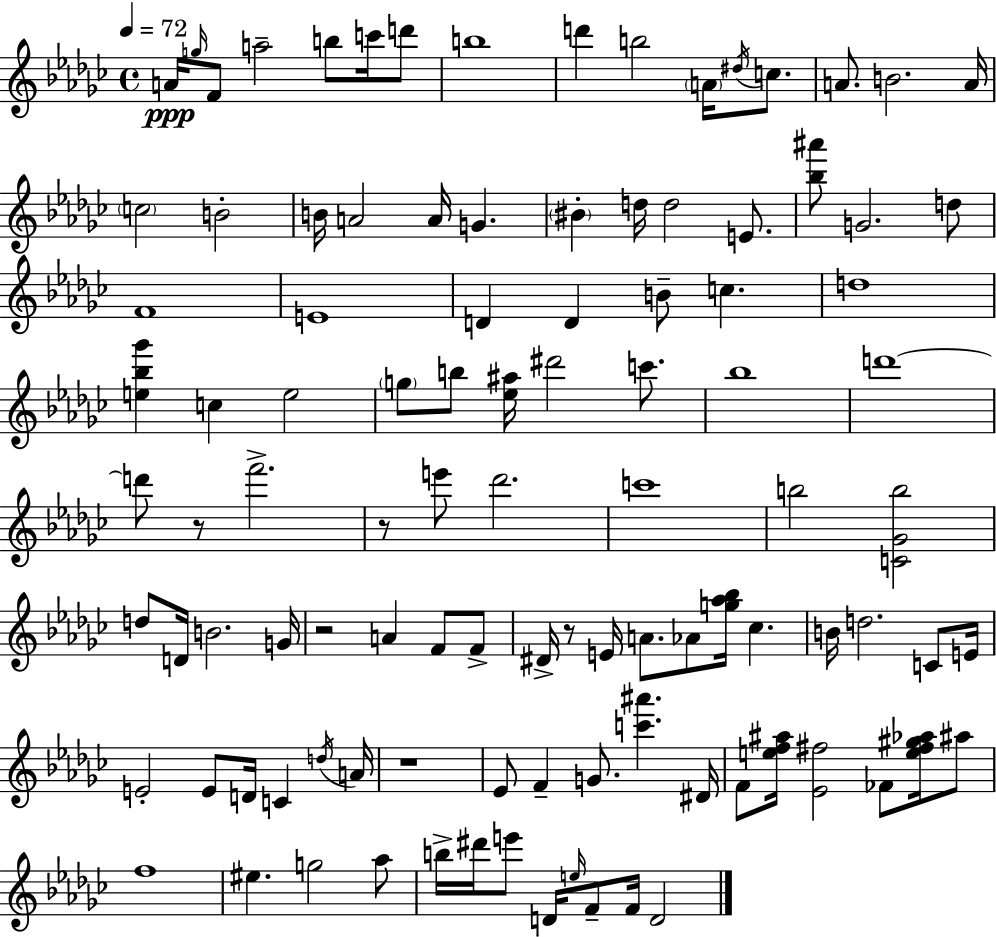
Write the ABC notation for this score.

X:1
T:
M:C
L:1/8
Q:1/4=72
K:Ebm
!ppp!=A/2 {=g/2} F !tenuto!=a4 =b =c'/2 =d' | =b8 | =d'2 =b4 =A/2 {/^d/2} =c3/2 | =A3/2 =B6 =A/2 |
=c4 .=B4 | =B/2 =A4 =A/2 =G3 | .^B2 =d/2 =d4 =E3/2 | [b^a'] =G6 =d |
F8 | =E8 | =D2 =D2 !tenuto!=B =c3 | =d8 |
[=ebg']2 =c2 =e4 | =g =b [e^a]/2 ^d'4 =c'3/2 | b8 | =d'8- |
=d' z !accent!f'6 | z =e' d'6 | =c'8 | =b4 [=CG=b]4 |
=d =D/2 =B6 =G/2 | z4 =A2 F !accent!F | !accent!^D/2 z =E/2 =A3/2 _A [=g_ab]/2 c3 | =B/2 =d6 =C =E/2 |
.=E4 =E =D/2 =C2 {/=d/2} =A/2 | z8 | E !tenuto!F2 =G3/2 [=c'^a']3 ^D/2 | F [=ef^a]/2 [_E^f]4 _F [=e^f^g_a]/2 ^a |
f8 | ^e3 =g4 a | !accent!=b/2 ^d'/2 =e' =D/2 {=e/2} !tenuto!F F/2 =D4 |]